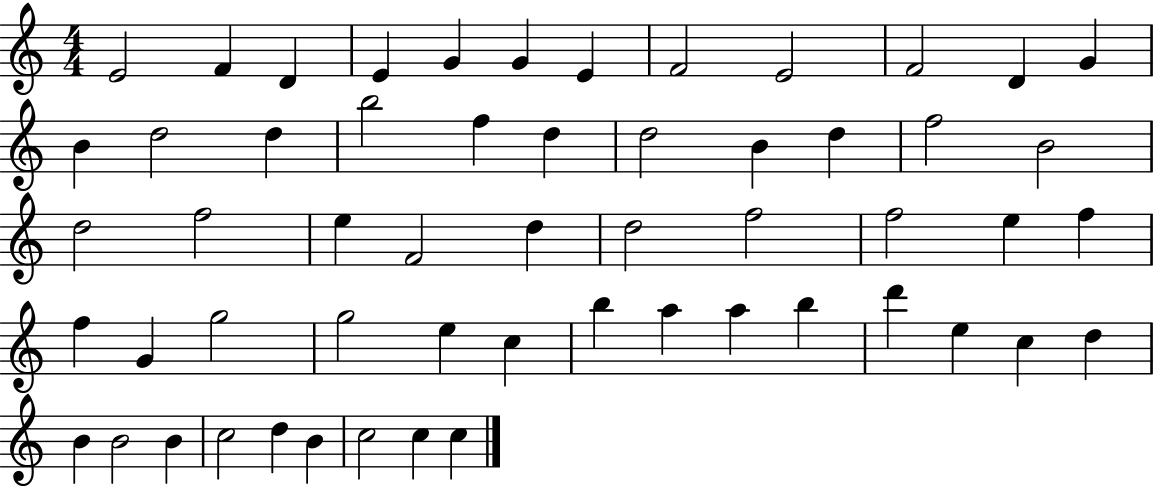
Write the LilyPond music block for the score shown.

{
  \clef treble
  \numericTimeSignature
  \time 4/4
  \key c \major
  e'2 f'4 d'4 | e'4 g'4 g'4 e'4 | f'2 e'2 | f'2 d'4 g'4 | \break b'4 d''2 d''4 | b''2 f''4 d''4 | d''2 b'4 d''4 | f''2 b'2 | \break d''2 f''2 | e''4 f'2 d''4 | d''2 f''2 | f''2 e''4 f''4 | \break f''4 g'4 g''2 | g''2 e''4 c''4 | b''4 a''4 a''4 b''4 | d'''4 e''4 c''4 d''4 | \break b'4 b'2 b'4 | c''2 d''4 b'4 | c''2 c''4 c''4 | \bar "|."
}